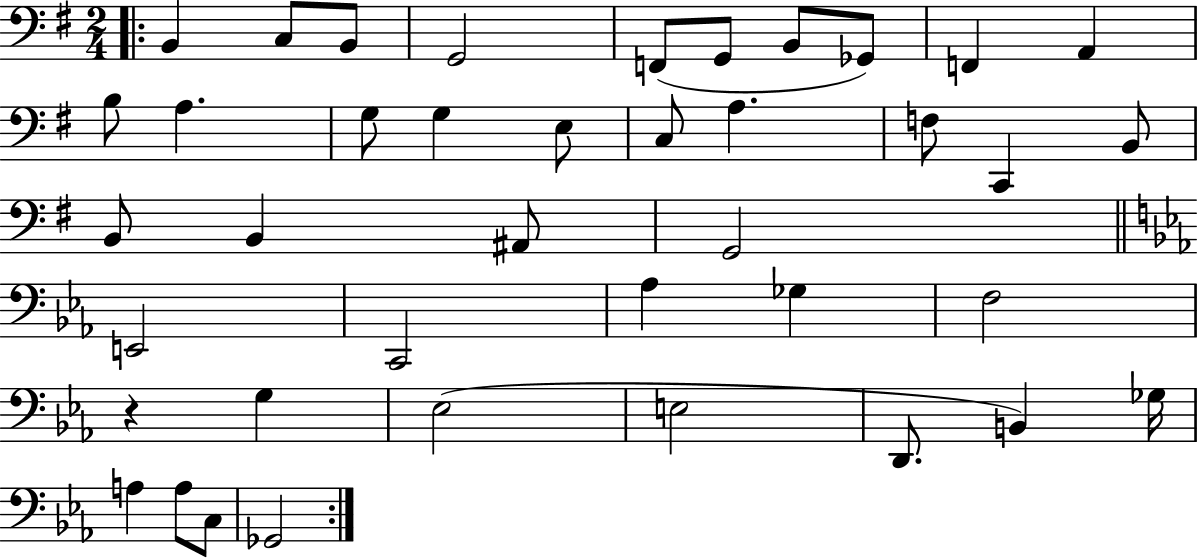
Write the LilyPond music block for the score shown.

{
  \clef bass
  \numericTimeSignature
  \time 2/4
  \key g \major
  \repeat volta 2 { \bar ".|:" b,4 c8 b,8 | g,2 | f,8( g,8 b,8 ges,8) | f,4 a,4 | \break b8 a4. | g8 g4 e8 | c8 a4. | f8 c,4 b,8 | \break b,8 b,4 ais,8 | g,2 | \bar "||" \break \key c \minor e,2 | c,2 | aes4 ges4 | f2 | \break r4 g4 | ees2( | e2 | d,8. b,4) ges16 | \break a4 a8 c8 | ges,2 | }
}